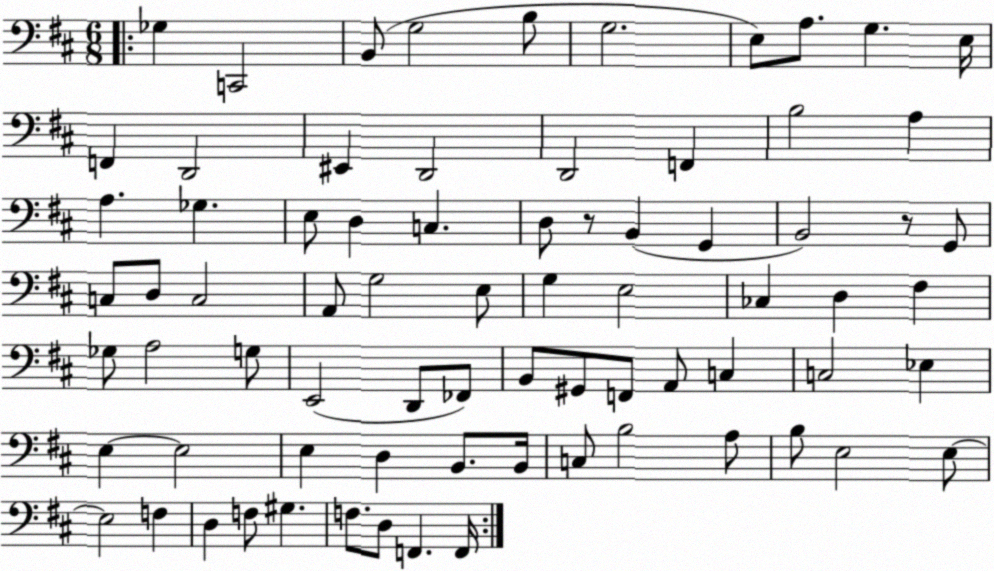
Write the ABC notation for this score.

X:1
T:
M:6/8
L:1/8
K:D clef=bass
|: _G,2 =C,,4 | (B,, G,4 B, | G,6 | E,) A,3/2 G,3 E,/2 |
=F,,2 D,,4 | ^E,,2 D,,4 | D,,4 =F,,2 | B,4 A,2 |
A,3 _G,3 | E, D,2 =C,3 | D, z (B,,2 G,,2 | B,,4) z G,, |
=C, D, =C,4 | A,, G,4 E, | G,2 E,4 | _C,2 D,2 F,2 |
_G, A,4 =G, | (E,,4 D,, _F,,) | B,, ^G,, =F,, A,, =C,2 | =C,4 _E,2 |
E,2- E,4 | E,2 D,2 B,,3/2 B,,/2 | =C, B,4 A, | B, E,4 E,- |
E,4 =F,2 | D,2 =F, ^G,3 | =F,3/2 D, =F,,3 =F,,/2 :|